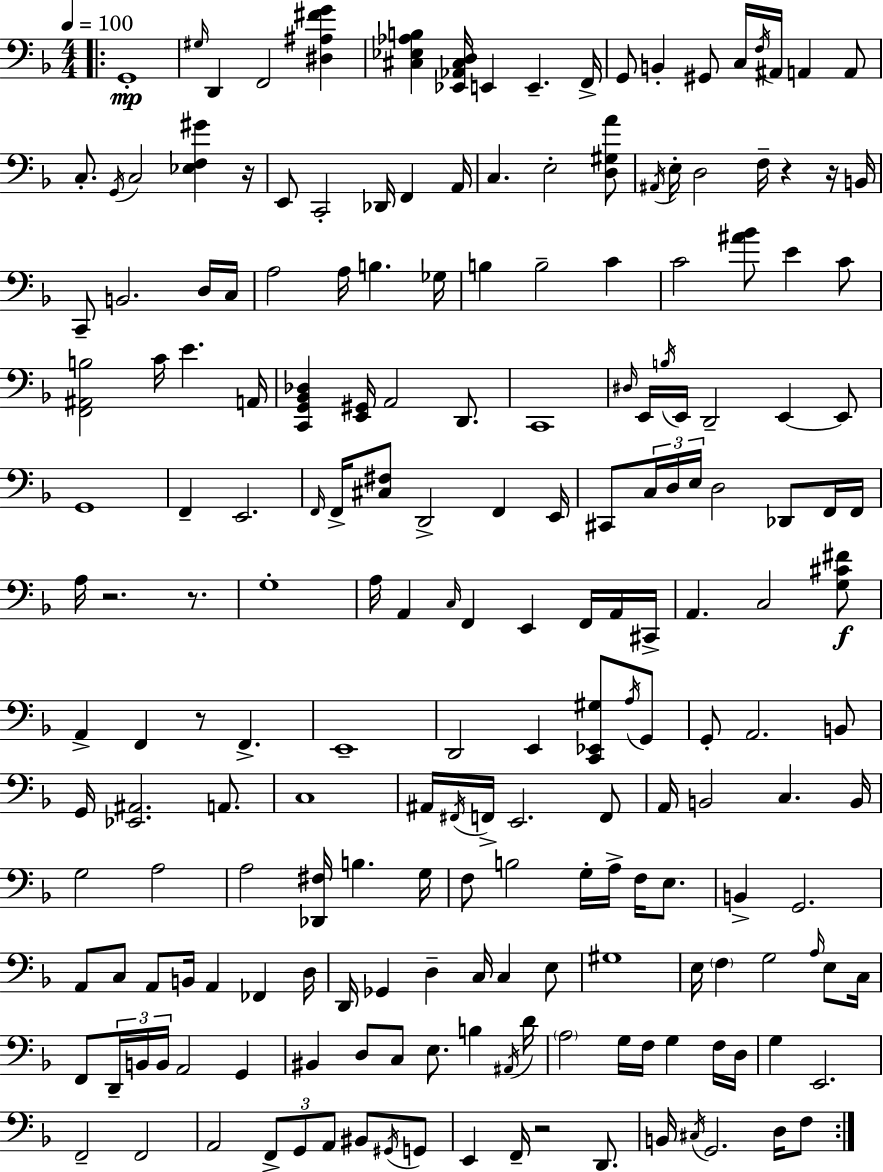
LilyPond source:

{
  \clef bass
  \numericTimeSignature
  \time 4/4
  \key f \major
  \tempo 4 = 100
  \repeat volta 2 { \bar ".|:" g,1-.\mp | \grace { gis16 } d,4 f,2 <dis ais fis' g'>4 | <cis ees aes b>4 <ees, aes, cis d>16 e,4 e,4.-- f,16-> | g,8 b,4-. gis,8 c16 \acciaccatura { f16 } ais,16 a,4 a,8 | \break c8.-. \acciaccatura { g,16 } c2 <ees f gis'>4 r16 | e,8 c,2-. des,16 f,4 a,16 | c4. e2-. <d gis a'>8 | \acciaccatura { ais,16 } e16-. d2 f16-- r4 r16 b,16 | \break c,8-- b,2. d16 c16 | a2 a16 b4. ges16 | b4 b2-- c'4 | c'2 <ais' bes'>8 e'4 c'8 | \break <f, ais, b>2 c'16 e'4. a,16 | <c, g, bes, des>4 <e, gis,>16 a,2 d,8. | c,1 | \grace { dis16 } e,16 \acciaccatura { b16 } e,16 d,2-- e,4~ e,8 | \break g,1 | f,4-- e,2. | \grace { f,16 } f,16-> <cis fis>8 d,2-> f,4 e,16 | cis,8 \tuplet 3/2 { c16 d16 e16 } d2 des,8 f,16 f,16 | \break a16 r2. r8. | g1-. | a16 a,4 \grace { c16 } f,4 e,4 f,16 a,16 cis,16-> | a,4. c2 <g cis' fis'>8\f | \break a,4-> f,4 r8 f,4.-> | e,1-- | d,2 e,4 <c, ees, gis>8 \acciaccatura { a16 } g,8 | g,8-. a,2. b,8 | \break g,16 <ees, ais,>2. a,8. | c1 | ais,16 \acciaccatura { fis,16 } f,16-> e,2. f,8 | a,16 b,2 c4. b,16 | \break g2 a2 | a2 <des, fis>16 b4. g16 | f8 b2 g16-. a16-> f16 e8. | b,4-> g,2. | \break a,8 c8 a,8 b,16 a,4 fes,4 d16 | d,16 ges,4 d4-- c16 c4 e8 | gis1 | e16 \parenthesize f4 g2 \grace { a16 } e8 c16 | \break f,8 \tuplet 3/2 { d,16-- b,16 b,16 } a,2 g,4 | bis,4 d8 c8 e8. b4 \acciaccatura { ais,16 } d'16 | \parenthesize a2 g16 f16 g4 f16 d16 | g4 e,2. | \break f,2-- f,2 | a,2 \tuplet 3/2 { f,8-> g,8 a,8 } bis,8 \acciaccatura { gis,16 } g,8 | e,4 f,16-- r2 d,8. | b,16 \acciaccatura { cis16 } g,2. d16 f8 | \break }
}